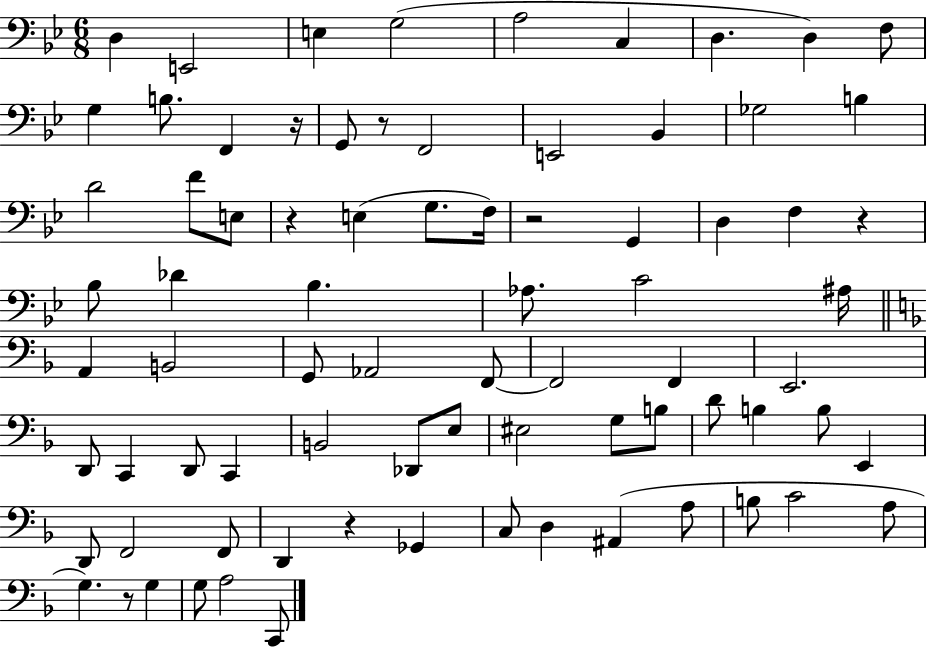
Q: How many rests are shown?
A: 7